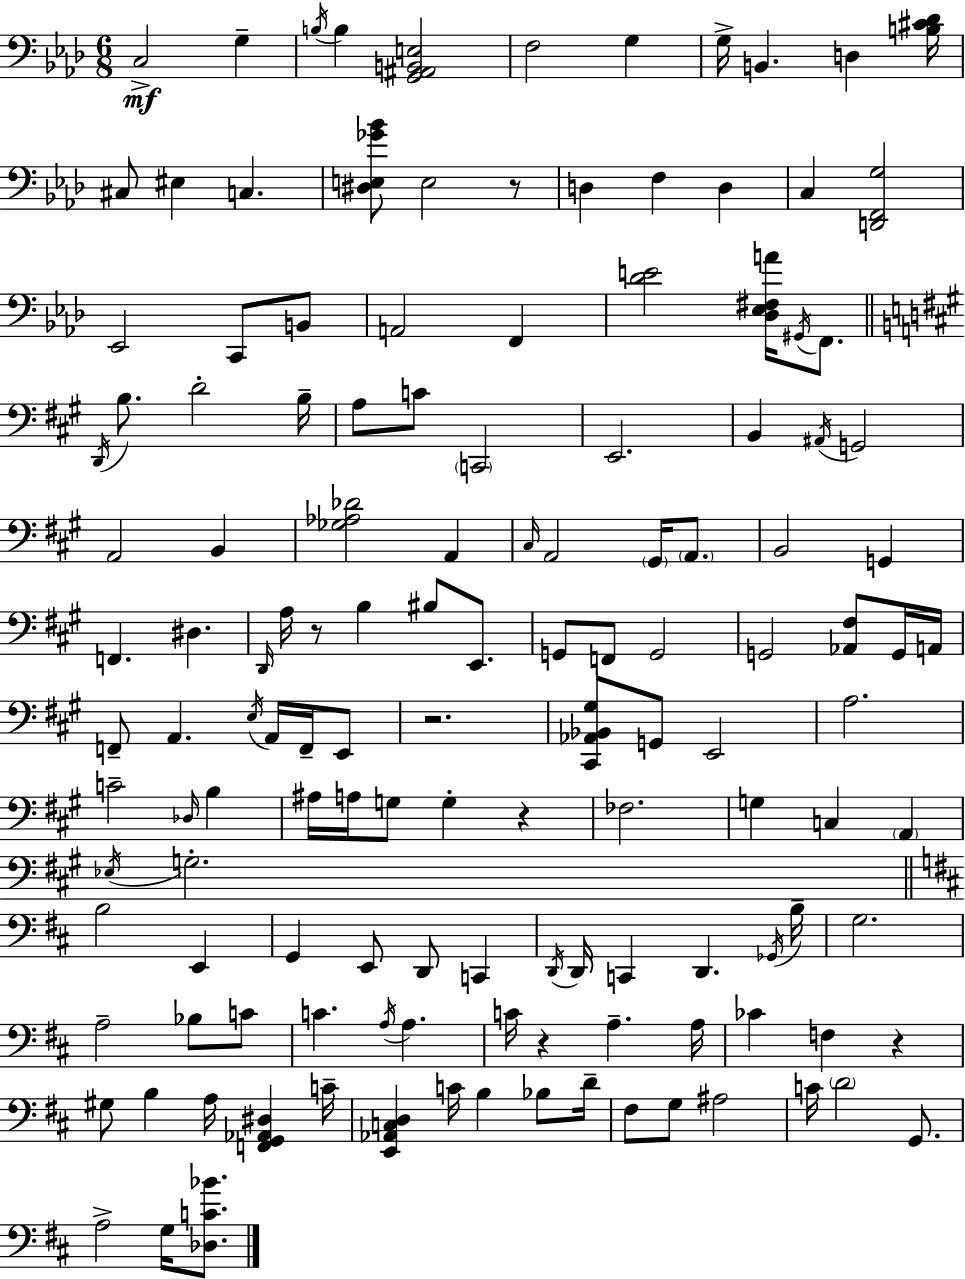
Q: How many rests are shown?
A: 6